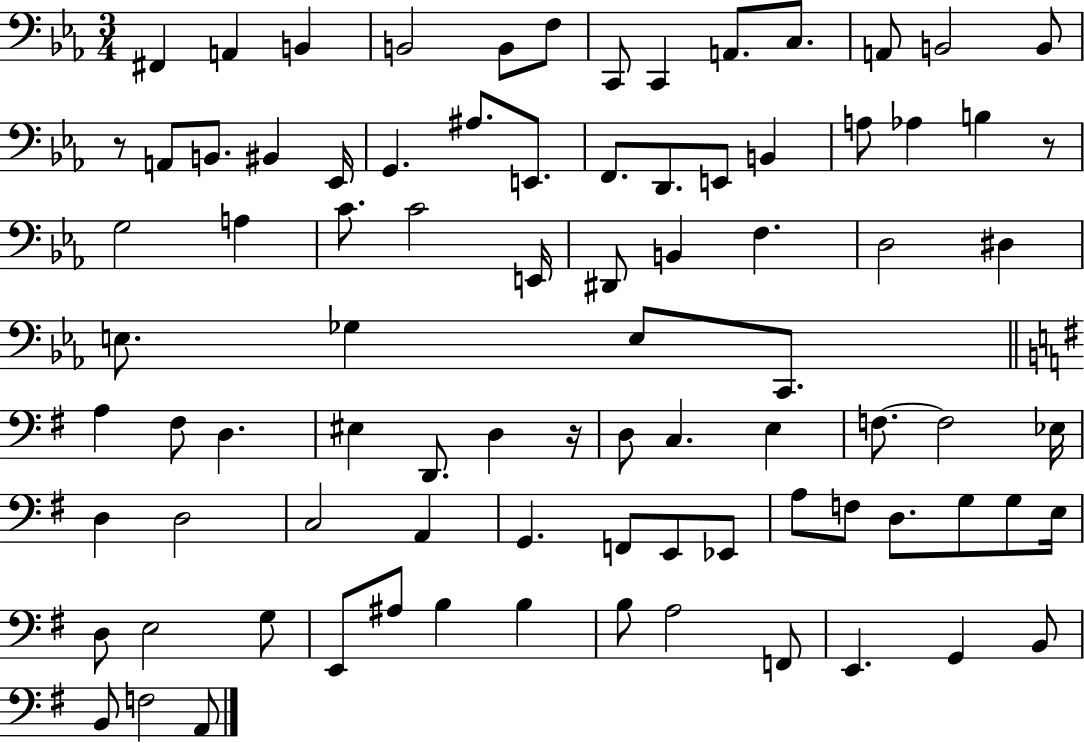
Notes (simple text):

F#2/q A2/q B2/q B2/h B2/e F3/e C2/e C2/q A2/e. C3/e. A2/e B2/h B2/e R/e A2/e B2/e. B#2/q Eb2/s G2/q. A#3/e. E2/e. F2/e. D2/e. E2/e B2/q A3/e Ab3/q B3/q R/e G3/h A3/q C4/e. C4/h E2/s D#2/e B2/q F3/q. D3/h D#3/q E3/e. Gb3/q E3/e C2/e. A3/q F#3/e D3/q. E#3/q D2/e. D3/q R/s D3/e C3/q. E3/q F3/e. F3/h Eb3/s D3/q D3/h C3/h A2/q G2/q. F2/e E2/e Eb2/e A3/e F3/e D3/e. G3/e G3/e E3/s D3/e E3/h G3/e E2/e A#3/e B3/q B3/q B3/e A3/h F2/e E2/q. G2/q B2/e B2/e F3/h A2/e